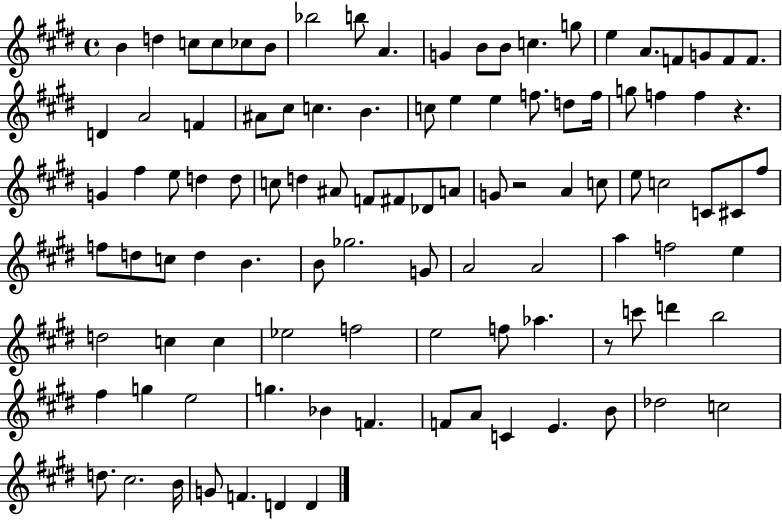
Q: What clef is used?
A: treble